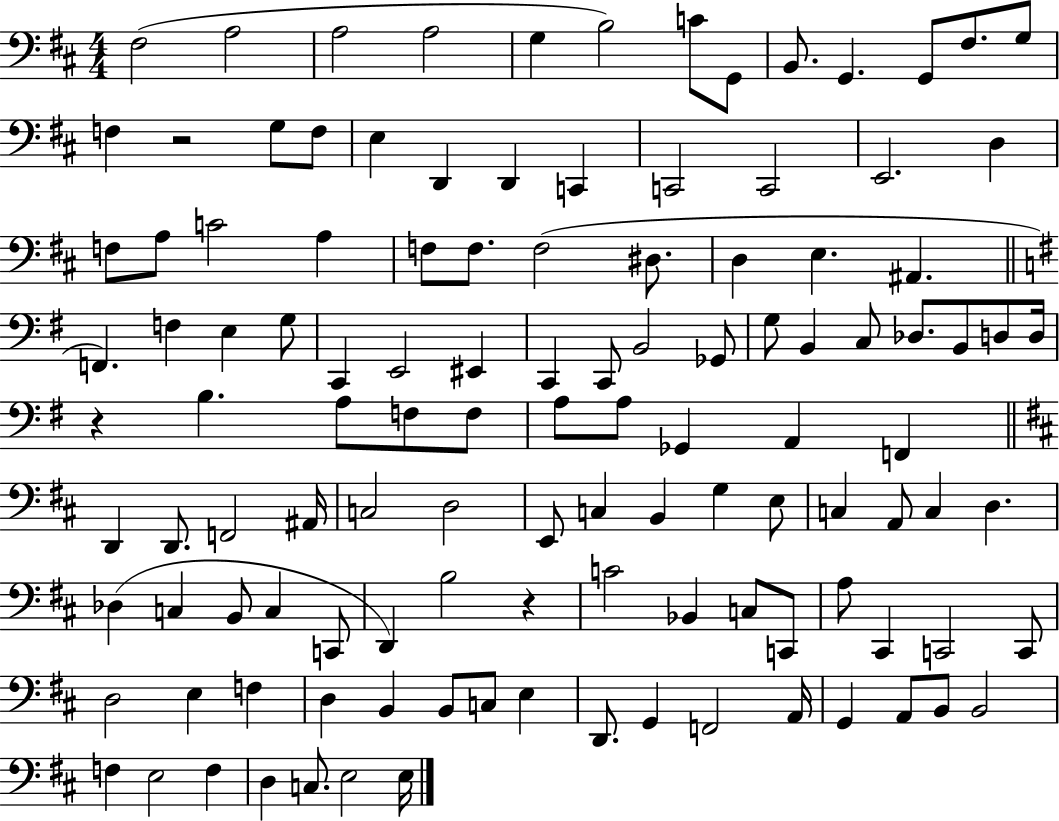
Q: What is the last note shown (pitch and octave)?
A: E3